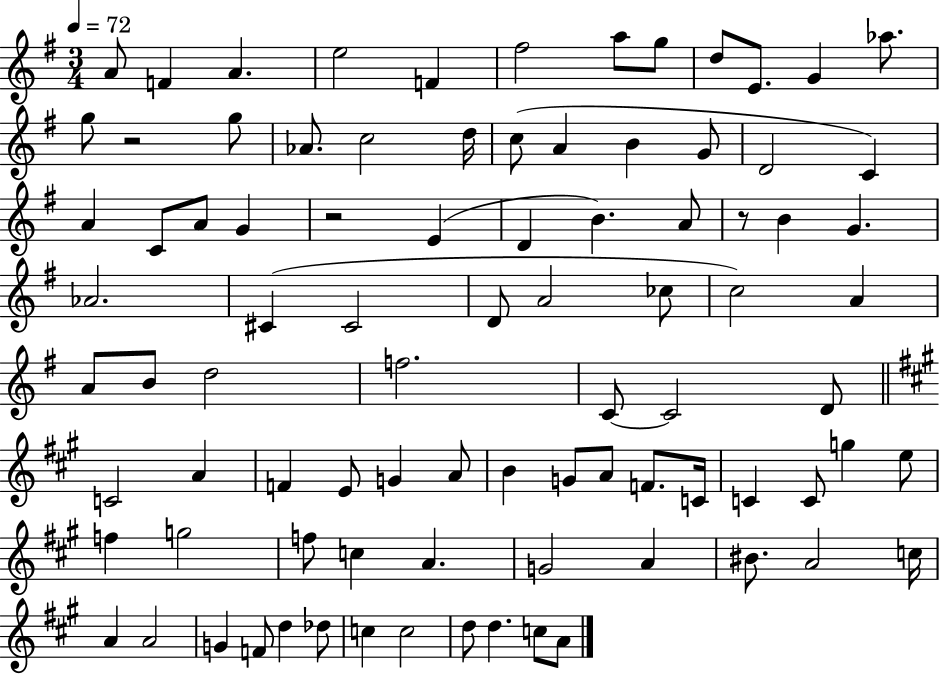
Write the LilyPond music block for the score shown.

{
  \clef treble
  \numericTimeSignature
  \time 3/4
  \key g \major
  \tempo 4 = 72
  a'8 f'4 a'4. | e''2 f'4 | fis''2 a''8 g''8 | d''8 e'8. g'4 aes''8. | \break g''8 r2 g''8 | aes'8. c''2 d''16 | c''8( a'4 b'4 g'8 | d'2 c'4) | \break a'4 c'8 a'8 g'4 | r2 e'4( | d'4 b'4.) a'8 | r8 b'4 g'4. | \break aes'2. | cis'4( cis'2 | d'8 a'2 ces''8 | c''2) a'4 | \break a'8 b'8 d''2 | f''2. | c'8~ c'2 d'8 | \bar "||" \break \key a \major c'2 a'4 | f'4 e'8 g'4 a'8 | b'4 g'8 a'8 f'8. c'16 | c'4 c'8 g''4 e''8 | \break f''4 g''2 | f''8 c''4 a'4. | g'2 a'4 | bis'8. a'2 c''16 | \break a'4 a'2 | g'4 f'8 d''4 des''8 | c''4 c''2 | d''8 d''4. c''8 a'8 | \break \bar "|."
}